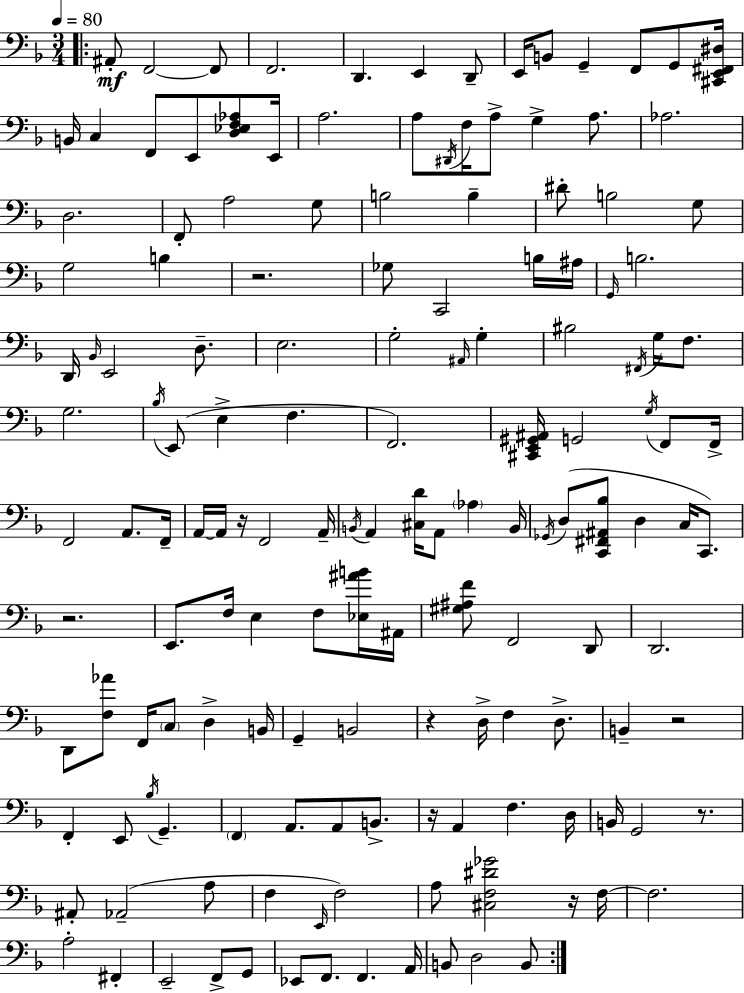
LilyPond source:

{
  \clef bass
  \numericTimeSignature
  \time 3/4
  \key d \minor
  \tempo 4 = 80
  \repeat volta 2 { \bar ".|:" ais,8-.\mf f,2~ f,8 | f,2. | d,4. e,4 d,8-- | e,16 b,8 g,4-- f,8 g,8 <cis, e, fis, dis>16 | \break b,16 c4 f,8 e,8 <d ees f aes>8 e,16 | a2. | a8 \acciaccatura { dis,16 } f16 a8-> g4-> a8. | aes2. | \break d2. | f,8-. a2 g8 | b2 b4-- | dis'8-. b2 g8 | \break g2 b4 | r2. | ges8 c,2 b16 ais16 | \grace { g,16 } b2. | \break d,16 \grace { bes,16 } e,2 d8.-- | e2. | g2-. \grace { ais,16 } g4-. | bis2 \acciaccatura { fis,16 } g16 f8. | \break g2. | \acciaccatura { bes16 } e,8( e4-> f4. | f,2.) | <cis, e, gis, ais,>16 g,2 \acciaccatura { g16 } f,8 f,16-> | \break f,2 a,8. f,16-- | a,16~ a,16 r16 f,2 a,16-- | \acciaccatura { b,16 } a,4 <cis d'>16 a,8 \parenthesize aes4 b,16 | \acciaccatura { ges,16 } d8( <c, fis, ais, bes>8 d4 c16 c,8.) | \break r2. | e,8. f16 e4 f8 <ees ais' b'>16 ais,16 | <gis ais f'>8 f,2 d,8 | d,2. | \break d,8 <f aes'>8 f,16 \parenthesize c8 d4-> b,16 | g,4-- b,2 | r4 d16-> f4 d8.-> | b,4-- r2 | \break f,4-. e,8 \acciaccatura { bes16 } g,4.-- | \parenthesize f,4 a,8. a,8 b,8.-> | r16 a,4 f4. d16 | b,16 g,2 r8. | \break ais,8-. aes,2--( a8 | f4 \grace { e,16 }) f2 | a8 <cis f dis' ges'>2 r16 f16~ | f2. | \break a2-. fis,4-. | e,2-- f,8-> g,8 | ees,8 f,8. f,4. a,16 | b,8 d2 b,8 | \break }
}